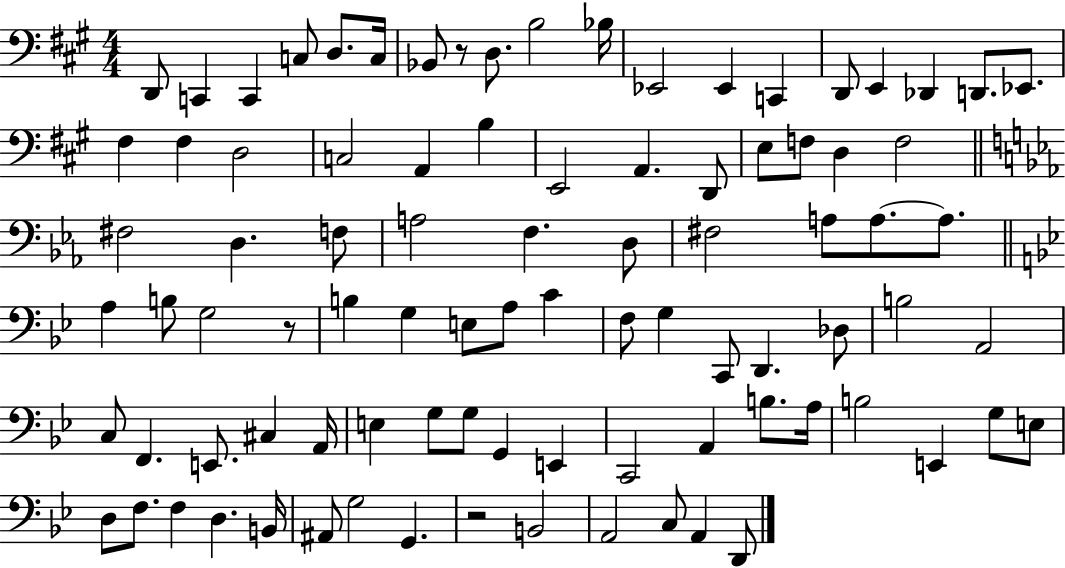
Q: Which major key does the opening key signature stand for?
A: A major